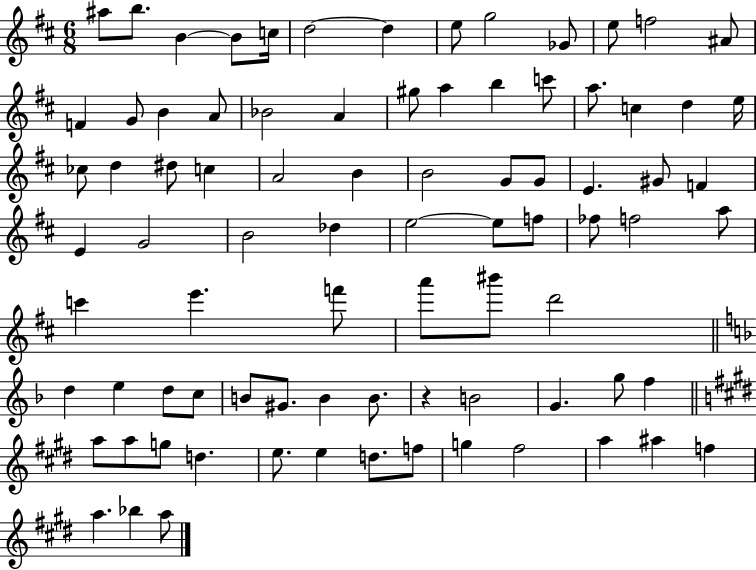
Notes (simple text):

A#5/e B5/e. B4/q B4/e C5/s D5/h D5/q E5/e G5/h Gb4/e E5/e F5/h A#4/e F4/q G4/e B4/q A4/e Bb4/h A4/q G#5/e A5/q B5/q C6/e A5/e. C5/q D5/q E5/s Cb5/e D5/q D#5/e C5/q A4/h B4/q B4/h G4/e G4/e E4/q. G#4/e F4/q E4/q G4/h B4/h Db5/q E5/h E5/e F5/e Fb5/e F5/h A5/e C6/q E6/q. F6/e A6/e B#6/e D6/h D5/q E5/q D5/e C5/e B4/e G#4/e. B4/q B4/e. R/q B4/h G4/q. G5/e F5/q A5/e A5/e G5/e D5/q. E5/e. E5/q D5/e. F5/e G5/q F#5/h A5/q A#5/q F5/q A5/q. Bb5/q A5/e